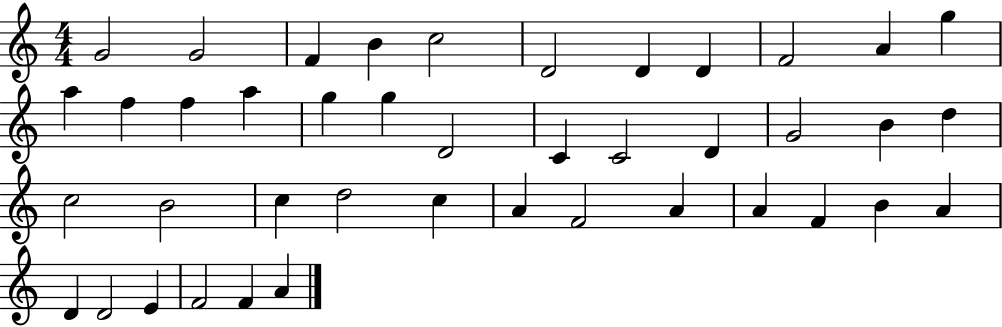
X:1
T:
M:4/4
L:1/8
K:C
G4 G4 | F2 B2 c4 | D4 D2 D2 | F4 A2 g2 |
a2 f2 f2 a2 | g2 g2 D4 | C2 C4 D2 | G4 B2 d2 |
c4 B4 | c2 d4 c2 | A2 F4 A2 | A2 F2 B2 A2 |
D2 D4 E2 | F4 F2 A2 |]